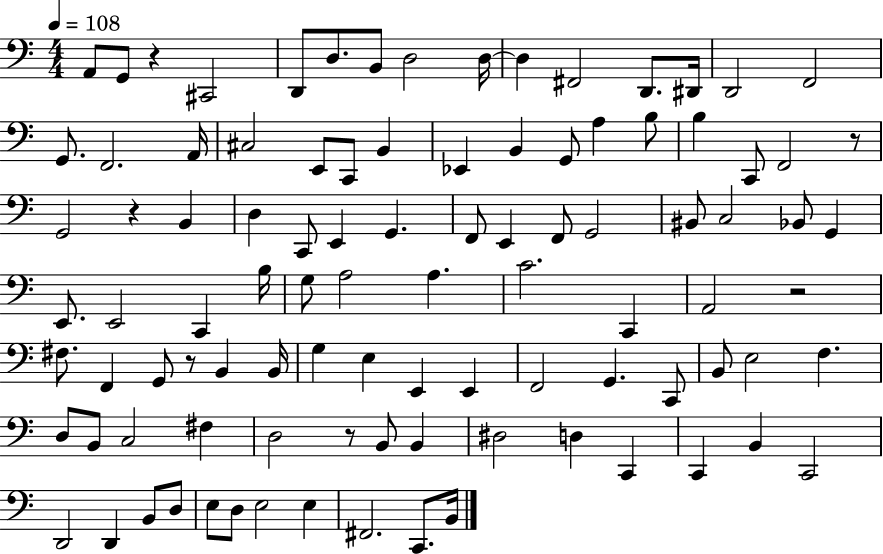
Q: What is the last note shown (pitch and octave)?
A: B2